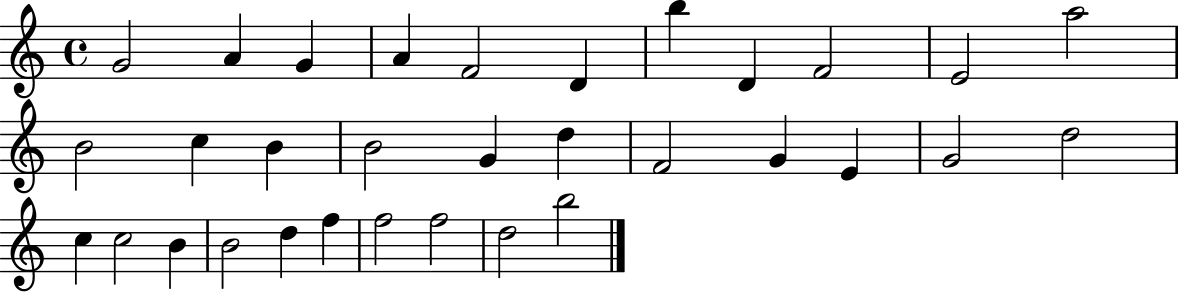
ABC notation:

X:1
T:
M:C
L:1/8
K:C
G4 A2 G2 | A2 F4 D2 | b2 D2 F4 | E4 a4 |
B4 c2 B2 | B4 G2 d2 | F4 G2 E2 | G4 d4 |
c2 c4 B2 | B4 d2 f2 | f4 f4 | d4 b4 |]